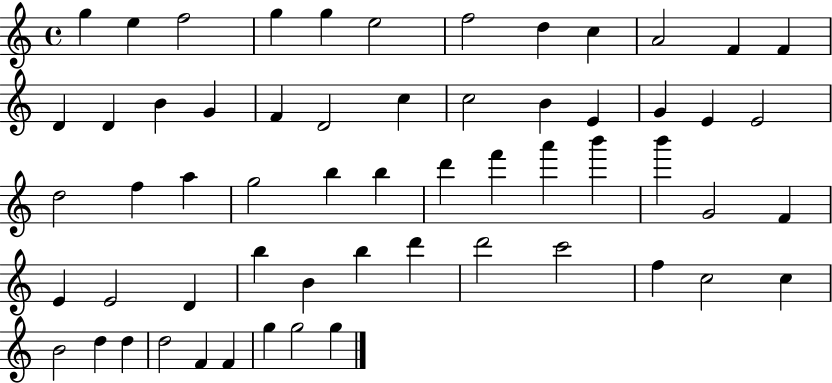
{
  \clef treble
  \time 4/4
  \defaultTimeSignature
  \key c \major
  g''4 e''4 f''2 | g''4 g''4 e''2 | f''2 d''4 c''4 | a'2 f'4 f'4 | \break d'4 d'4 b'4 g'4 | f'4 d'2 c''4 | c''2 b'4 e'4 | g'4 e'4 e'2 | \break d''2 f''4 a''4 | g''2 b''4 b''4 | d'''4 f'''4 a'''4 b'''4 | b'''4 g'2 f'4 | \break e'4 e'2 d'4 | b''4 b'4 b''4 d'''4 | d'''2 c'''2 | f''4 c''2 c''4 | \break b'2 d''4 d''4 | d''2 f'4 f'4 | g''4 g''2 g''4 | \bar "|."
}